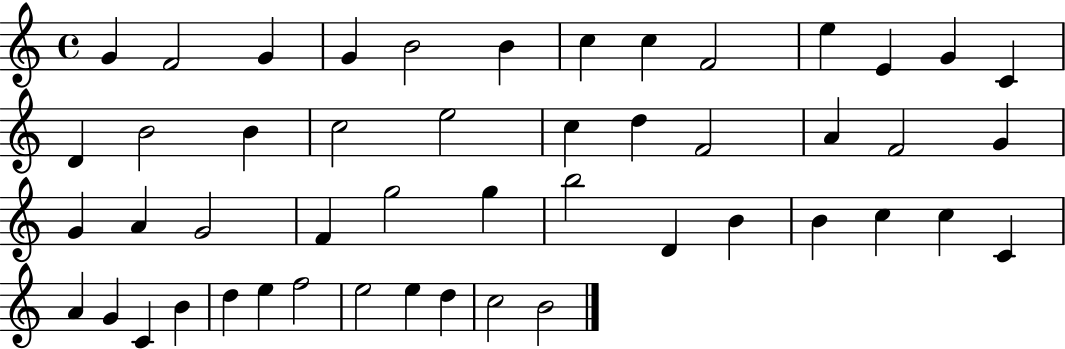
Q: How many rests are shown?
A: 0